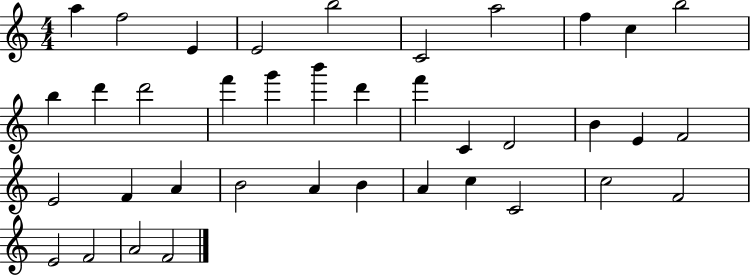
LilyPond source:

{
  \clef treble
  \numericTimeSignature
  \time 4/4
  \key c \major
  a''4 f''2 e'4 | e'2 b''2 | c'2 a''2 | f''4 c''4 b''2 | \break b''4 d'''4 d'''2 | f'''4 g'''4 b'''4 d'''4 | f'''4 c'4 d'2 | b'4 e'4 f'2 | \break e'2 f'4 a'4 | b'2 a'4 b'4 | a'4 c''4 c'2 | c''2 f'2 | \break e'2 f'2 | a'2 f'2 | \bar "|."
}